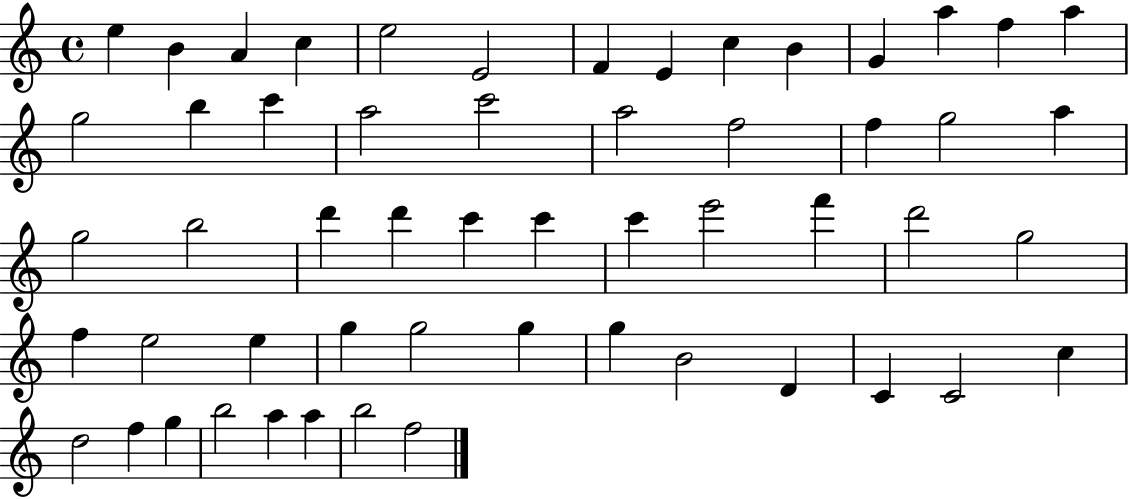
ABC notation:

X:1
T:
M:C
L:1/8
K:C
e2 B2 A2 c2 | e4 E4 | F2 E2 c2 B2 | G2 a2 f2 a2 |
g4 b2 c'2 | a4 c'4 | a4 f4 | f2 g4 a2 |
g4 b4 | d'2 d'2 c'2 c'2 | c'2 e'4 f'2 | d'4 g4 |
f2 e4 e2 | g2 g4 g2 | g2 B4 D2 | C2 C4 c2 |
d4 f2 g2 | b4 a2 a2 | b4 f4 |]